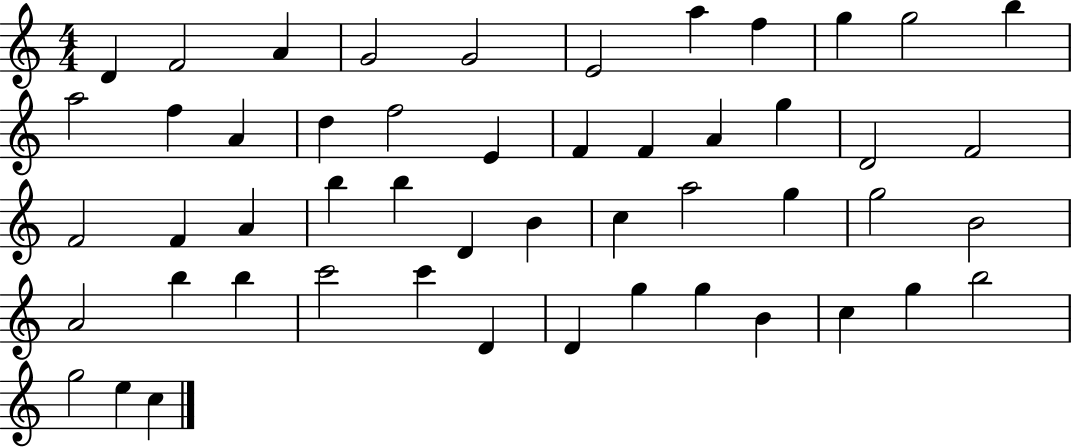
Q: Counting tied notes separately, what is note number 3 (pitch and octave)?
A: A4